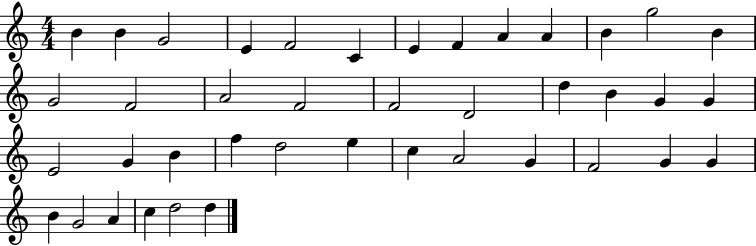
B4/q B4/q G4/h E4/q F4/h C4/q E4/q F4/q A4/q A4/q B4/q G5/h B4/q G4/h F4/h A4/h F4/h F4/h D4/h D5/q B4/q G4/q G4/q E4/h G4/q B4/q F5/q D5/h E5/q C5/q A4/h G4/q F4/h G4/q G4/q B4/q G4/h A4/q C5/q D5/h D5/q